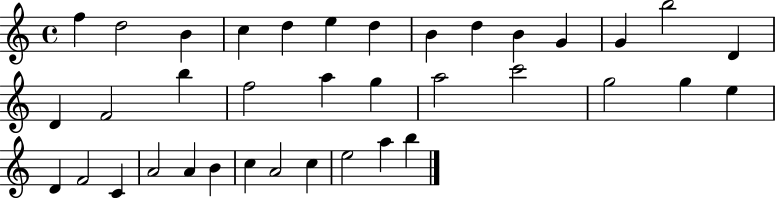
X:1
T:
M:C
L:1/8
K:C
f2 d4 B2 | c2 d2 e2 d2 | B2 d2 B2 G2 | G2 b4 D2 |
D2 F4 b2 | f4 a2 g2 | a4 c'4 | g4 g2 e2 |
D2 F4 C2 | A4 A2 B2 | c2 A4 c2 | e4 a2 b2 |]